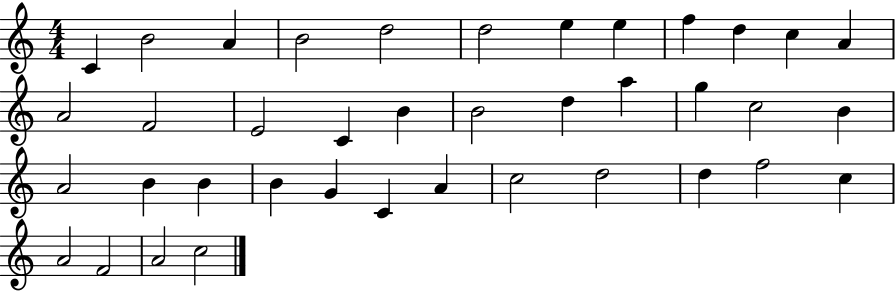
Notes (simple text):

C4/q B4/h A4/q B4/h D5/h D5/h E5/q E5/q F5/q D5/q C5/q A4/q A4/h F4/h E4/h C4/q B4/q B4/h D5/q A5/q G5/q C5/h B4/q A4/h B4/q B4/q B4/q G4/q C4/q A4/q C5/h D5/h D5/q F5/h C5/q A4/h F4/h A4/h C5/h